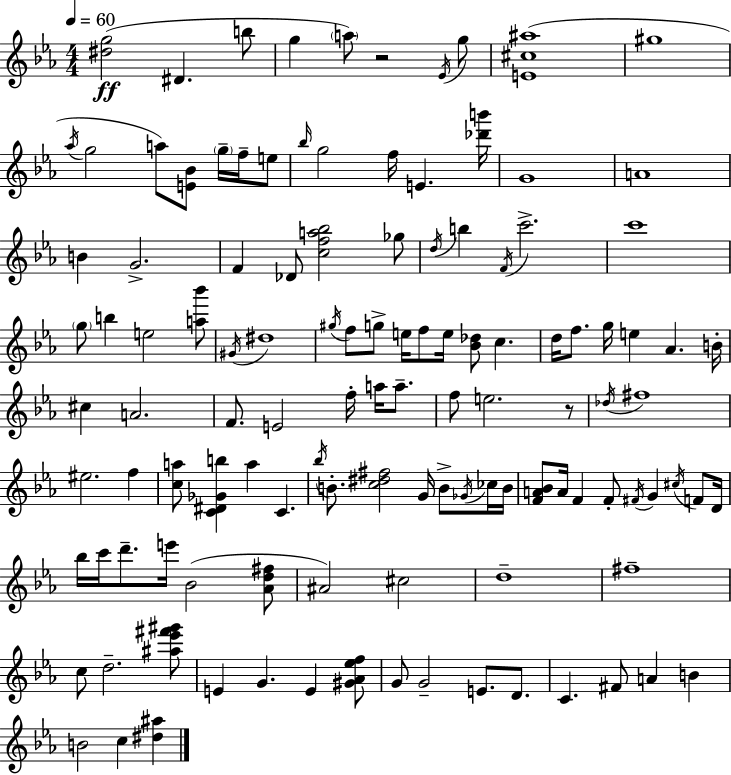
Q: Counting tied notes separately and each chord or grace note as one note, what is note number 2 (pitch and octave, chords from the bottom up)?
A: D#4